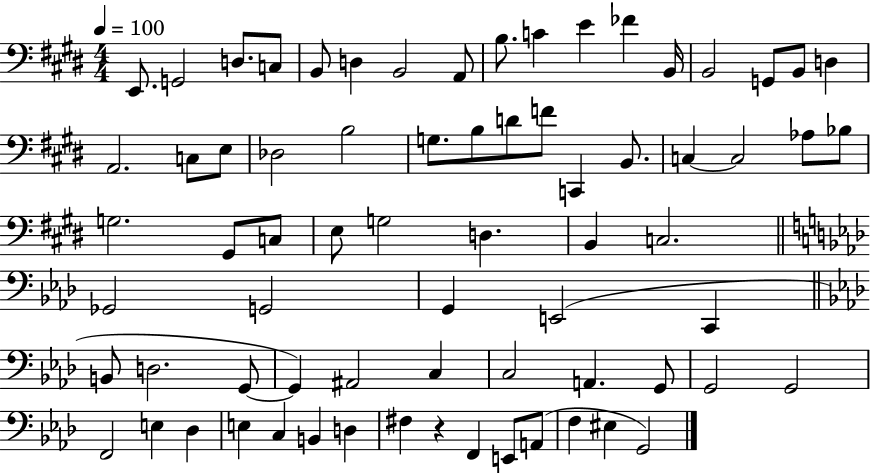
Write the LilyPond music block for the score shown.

{
  \clef bass
  \numericTimeSignature
  \time 4/4
  \key e \major
  \tempo 4 = 100
  e,8. g,2 d8. c8 | b,8 d4 b,2 a,8 | b8. c'4 e'4 fes'4 b,16 | b,2 g,8 b,8 d4 | \break a,2. c8 e8 | des2 b2 | g8. b8 d'8 f'8 c,4 b,8. | c4~ c2 aes8 bes8 | \break g2. gis,8 c8 | e8 g2 d4. | b,4 c2. | \bar "||" \break \key aes \major ges,2 g,2 | g,4 e,2( c,4 | \bar "||" \break \key f \minor b,8 d2. g,8~ | g,4) ais,2 c4 | c2 a,4. g,8 | g,2 g,2 | \break f,2 e4 des4 | e4 c4 b,4 d4 | fis4 r4 f,4 e,8 a,8( | f4 eis4 g,2) | \break \bar "|."
}